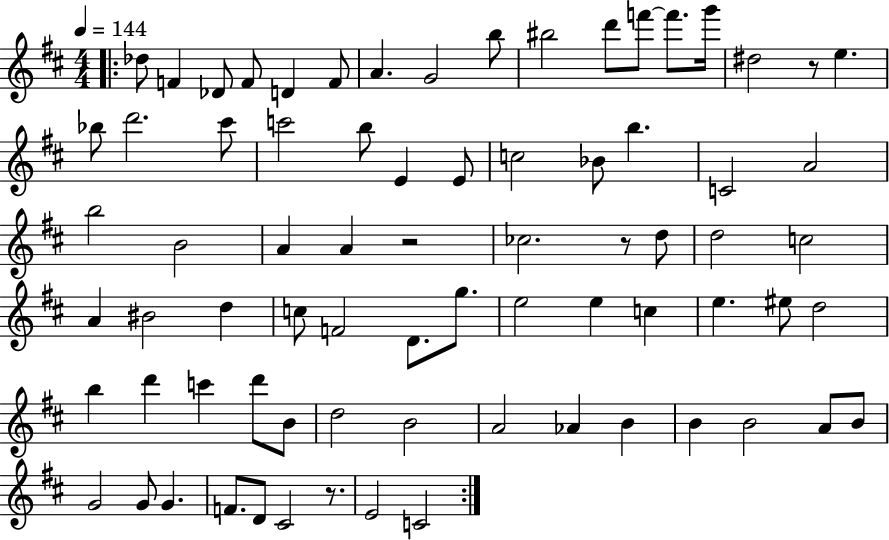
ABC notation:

X:1
T:
M:4/4
L:1/8
Q:1/4=144
K:D
|: _d =F2 _D =F =D2 =F | A3 G4 b | ^b4 d' =f'- =f'3/2 g'/2 | ^d4 z e3 |
_b d'6 c' | =c'4 b E2 E | =c4 _B =b3 | =C4 A4 |
b4 B4 | A2 A2 z4 | _c6 z d | d4 =c4 |
A2 ^B4 d2 | =c =F4 D3/2 g3/2 | e4 e2 =c2 | e3 ^e d4 |
b2 d'2 =c'2 d' B | d4 B4 | A4 _A2 B2 | B2 B4 A B |
G4 G G3 | =F3/2 D C4 z3/2 | E4 =C4 :|